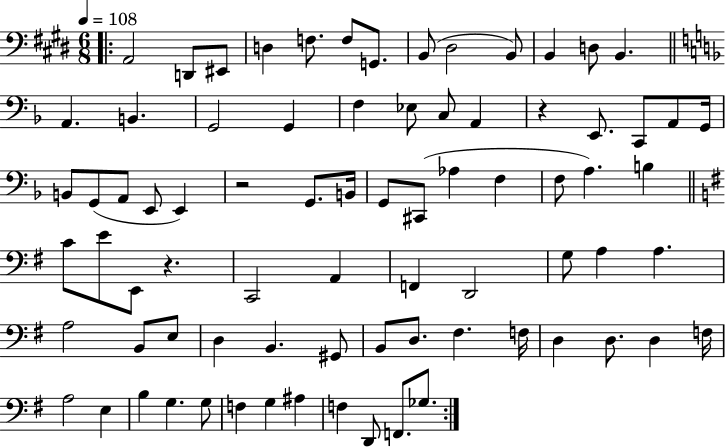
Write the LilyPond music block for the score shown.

{
  \clef bass
  \numericTimeSignature
  \time 6/8
  \key e \major
  \tempo 4 = 108
  \repeat volta 2 { \bar ".|:" a,2 d,8 eis,8 | d4 f8. f8 g,8. | b,8( dis2 b,8) | b,4 d8 b,4. | \break \bar "||" \break \key f \major a,4. b,4. | g,2 g,4 | f4 ees8 c8 a,4 | r4 e,8. c,8 a,8 g,16 | \break b,8 g,8( a,8 e,8 e,4) | r2 g,8. b,16 | g,8 cis,8( aes4 f4 | f8 a4.) b4 | \break \bar "||" \break \key e \minor c'8 e'8 e,8 r4. | c,2 a,4 | f,4 d,2 | g8 a4 a4. | \break a2 b,8 e8 | d4 b,4. gis,8 | b,8 d8. fis4. f16 | d4 d8. d4 f16 | \break a2 e4 | b4 g4. g8 | f4 g4 ais4 | f4 d,8 f,8. ges8. | \break }
}